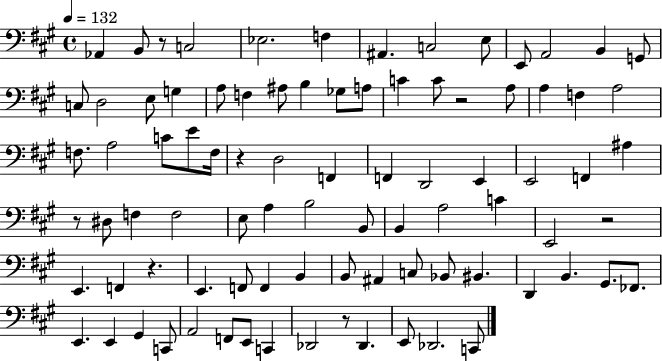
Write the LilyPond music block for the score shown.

{
  \clef bass
  \time 4/4
  \defaultTimeSignature
  \key a \major
  \tempo 4 = 132
  aes,4 b,8 r8 c2 | ees2. f4 | ais,4. c2 e8 | e,8 a,2 b,4 g,8 | \break c8 d2 e8 g4 | a8 f4 ais8 b4 ges8 a8 | c'4 c'8 r2 a8 | a4 f4 a2 | \break f8. a2 c'8 e'8 f16 | r4 d2 f,4 | f,4 d,2 e,4 | e,2 f,4 ais4 | \break r8 dis8 f4 f2 | e8 a4 b2 b,8 | b,4 a2 c'4 | e,2 r2 | \break e,4. f,4 r4. | e,4. f,8 f,4 b,4 | b,8 ais,4 c8 bes,8 bis,4. | d,4 b,4. gis,8. fes,8. | \break e,4. e,4 gis,4 c,8 | a,2 f,8 e,8 c,4 | des,2 r8 des,4. | e,8 des,2. c,8 | \break \bar "|."
}